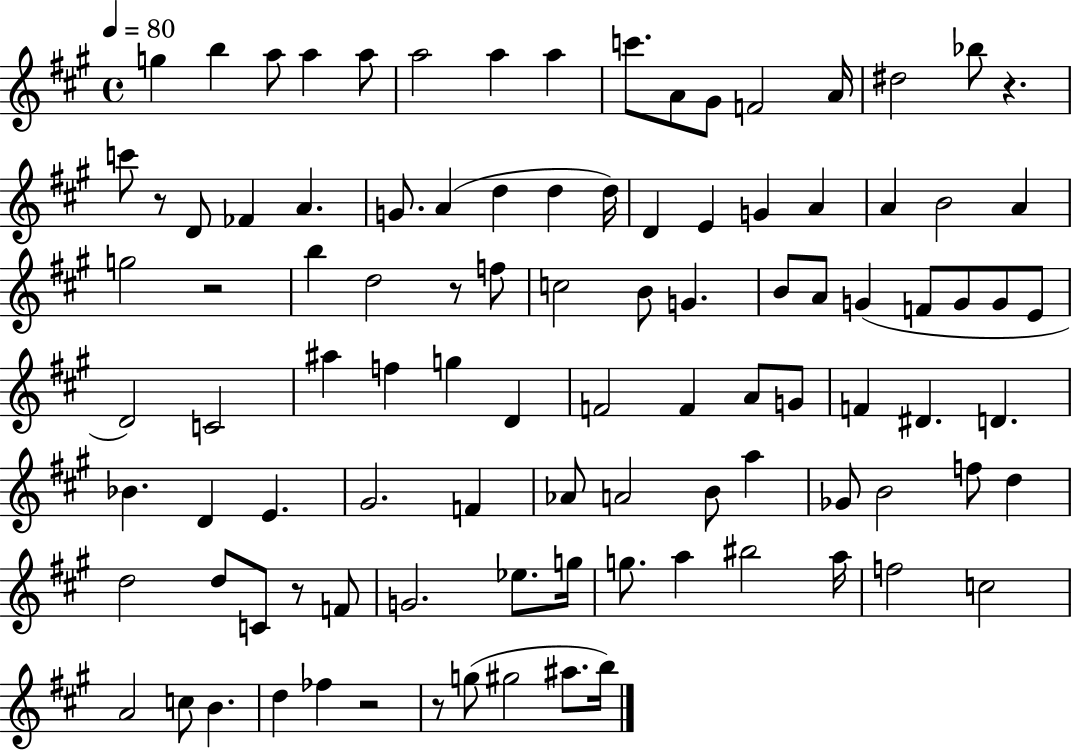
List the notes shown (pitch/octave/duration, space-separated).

G5/q B5/q A5/e A5/q A5/e A5/h A5/q A5/q C6/e. A4/e G#4/e F4/h A4/s D#5/h Bb5/e R/q. C6/e R/e D4/e Fb4/q A4/q. G4/e. A4/q D5/q D5/q D5/s D4/q E4/q G4/q A4/q A4/q B4/h A4/q G5/h R/h B5/q D5/h R/e F5/e C5/h B4/e G4/q. B4/e A4/e G4/q F4/e G4/e G4/e E4/e D4/h C4/h A#5/q F5/q G5/q D4/q F4/h F4/q A4/e G4/e F4/q D#4/q. D4/q. Bb4/q. D4/q E4/q. G#4/h. F4/q Ab4/e A4/h B4/e A5/q Gb4/e B4/h F5/e D5/q D5/h D5/e C4/e R/e F4/e G4/h. Eb5/e. G5/s G5/e. A5/q B#5/h A5/s F5/h C5/h A4/h C5/e B4/q. D5/q Fb5/q R/h R/e G5/e G#5/h A#5/e. B5/s